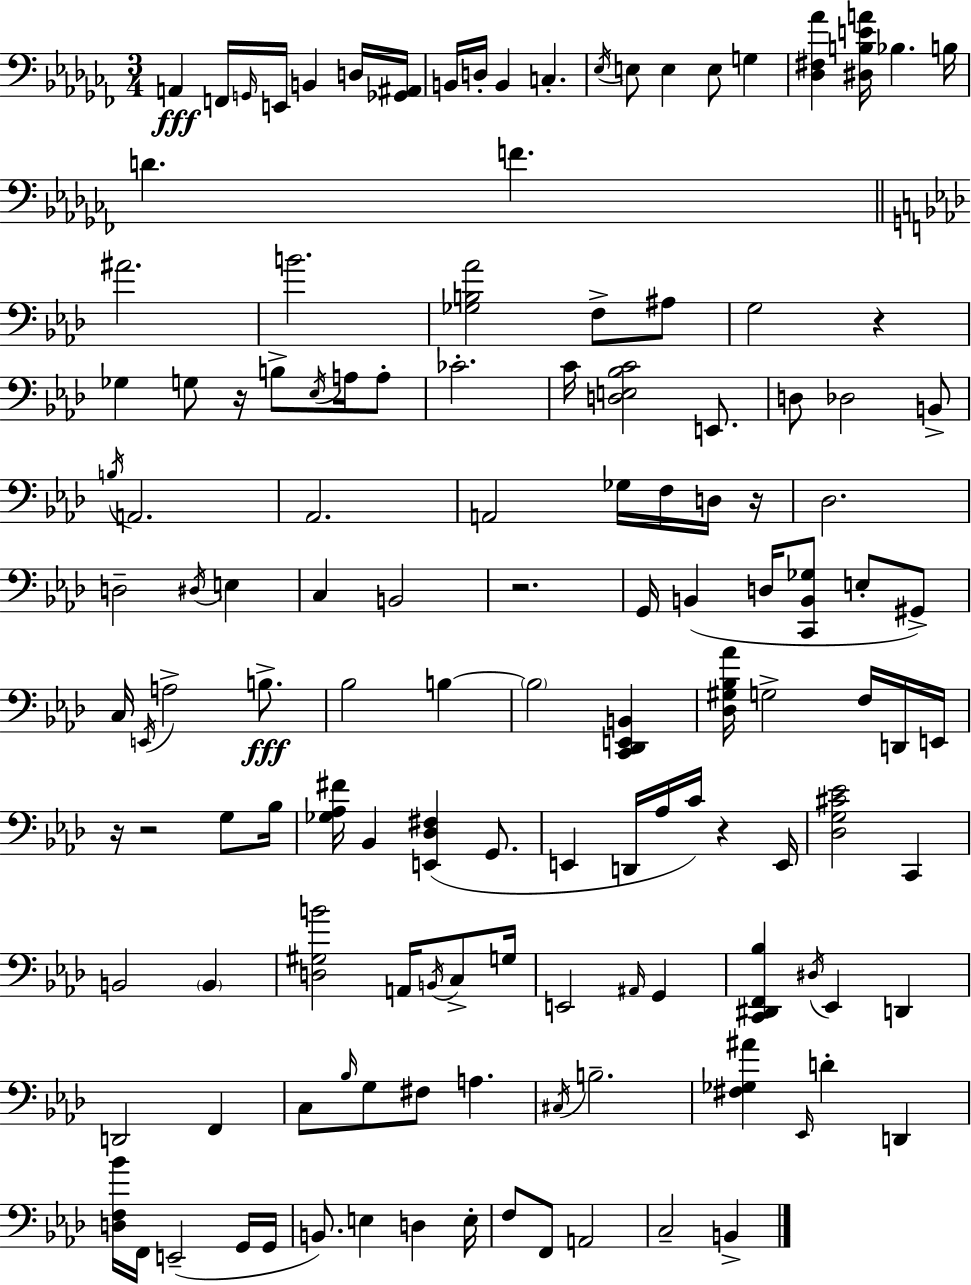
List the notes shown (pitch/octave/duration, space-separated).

A2/q F2/s {G2/s} E2/s B2/q D3/s [Gb2,A#2]/s B2/s D3/s B2/q C3/q. {Eb3/s} E3/e E3/q E3/e G3/q [Db3,F#3,Ab4]/q [D#3,B3,E4,A4]/s Bb3/q. B3/s D4/q. F4/q. A#4/h. B4/h. [Gb3,B3,Ab4]/h F3/e A#3/e G3/h R/q Gb3/q G3/e R/s B3/e {Eb3/s} A3/s A3/e Cb4/h. C4/s [D3,E3,Bb3,C4]/h E2/e. D3/e Db3/h B2/e {B3/s} A2/h. Ab2/h. A2/h Gb3/s F3/s D3/s R/s Db3/h. D3/h {D#3/s} E3/q C3/q B2/h R/h. G2/s B2/q D3/s [C2,B2,Gb3]/e E3/e G#2/e C3/s {E2/s} A3/h B3/e. Bb3/h B3/q B3/h [C2,Db2,E2,B2]/q [Db3,G#3,Bb3,Ab4]/s G3/h F3/s D2/s E2/s R/s R/h G3/e Bb3/s [Gb3,Ab3,F#4]/s Bb2/q [E2,Db3,F#3]/q G2/e. E2/q D2/s Ab3/s C4/s R/q E2/s [Db3,G3,C#4,Eb4]/h C2/q B2/h B2/q [D3,G#3,B4]/h A2/s {B2/s} C3/e G3/s E2/h {A#2/s} G2/q [C2,D#2,F2,Bb3]/q {D#3/s} Eb2/q D2/q D2/h F2/q C3/e {Bb3/s} G3/e F#3/e A3/q. {C#3/s} B3/h. [F#3,Gb3,A#4]/q {Eb2/s} D4/q D2/q [D3,F3,Bb4]/s F2/s E2/h G2/s G2/s B2/e. E3/q D3/q E3/s F3/e F2/e A2/h C3/h B2/q